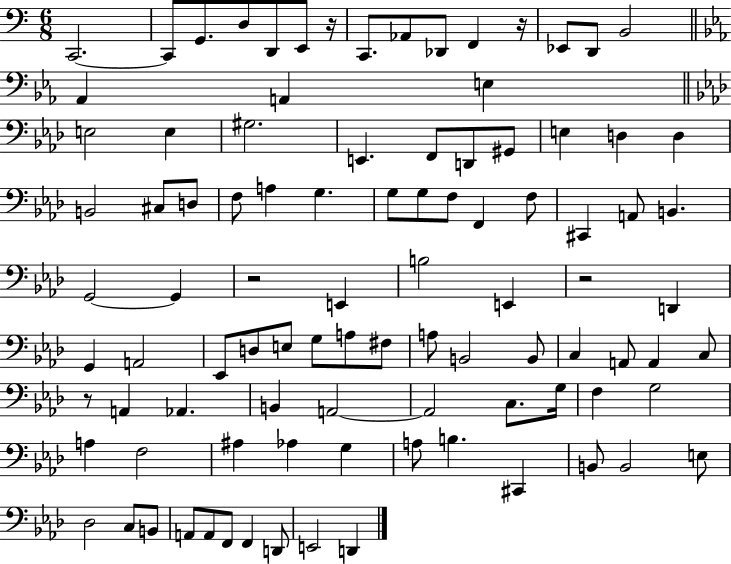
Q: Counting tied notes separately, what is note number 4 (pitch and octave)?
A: D3